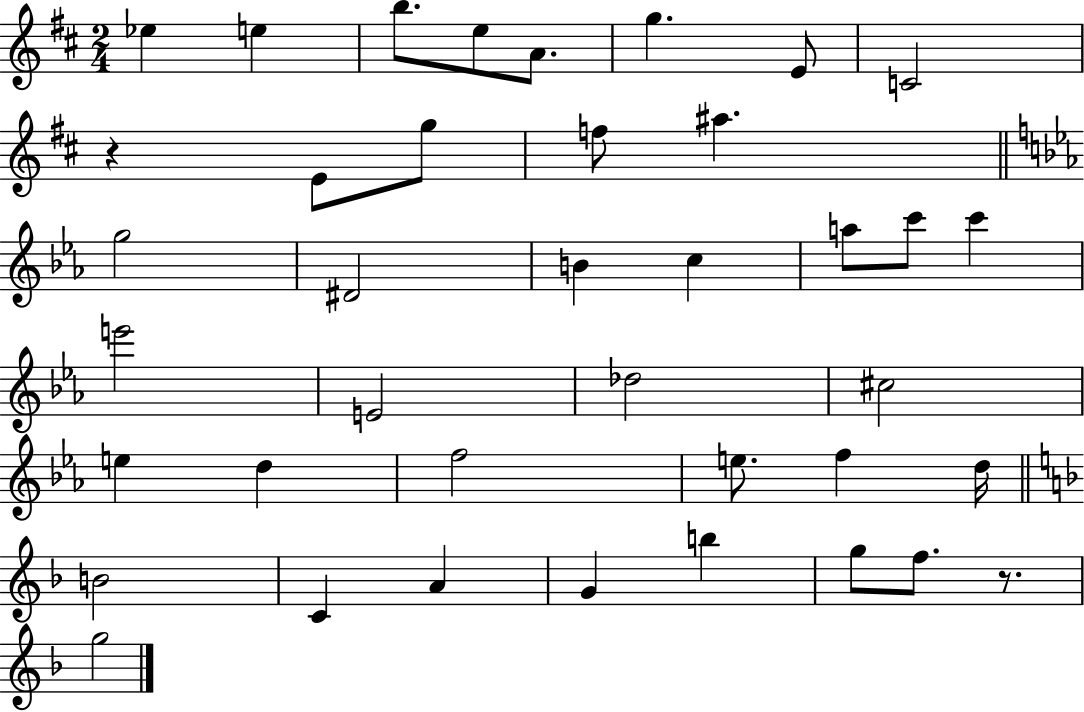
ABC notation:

X:1
T:
M:2/4
L:1/8
K:D
_e2 =e2 | b3/2 e A3/2 | g3 E | =C4 |
z2 E g | =f ^a3 ||
K:Cm
g4 | ^D4 | =B2 c2 | =a c' c'2 |
=e'4 | =E4 | _d4 | ^c4 |
=e2 d2 | f4 | =e3/2 f2 d/2 ||
K:F
=B4 | C2 A2 | G2 =b2 | g f3/2 z3/2 |
g4 |]